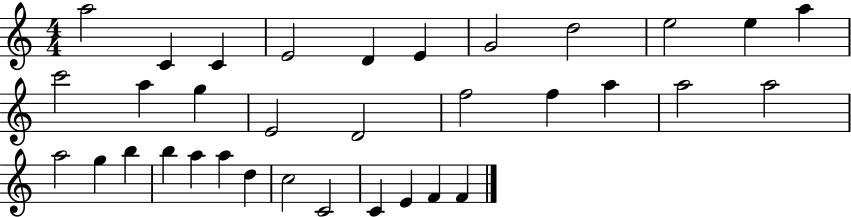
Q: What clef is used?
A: treble